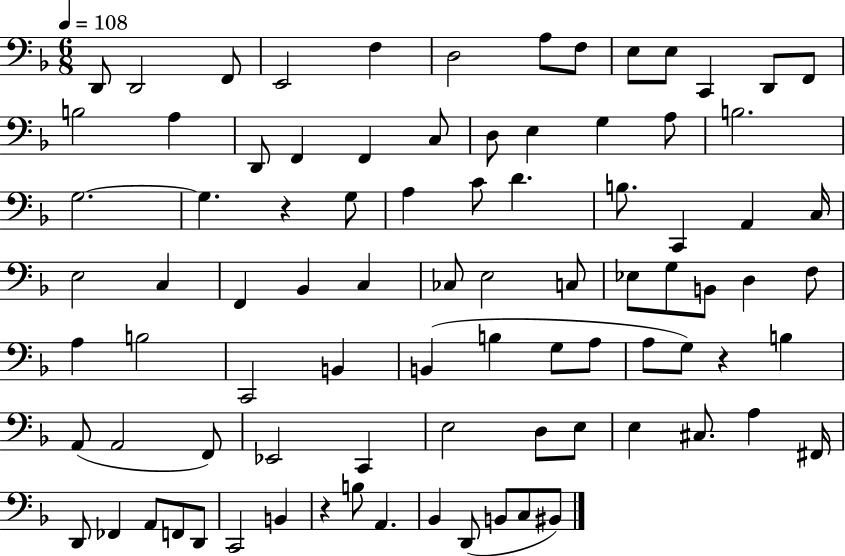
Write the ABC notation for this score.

X:1
T:
M:6/8
L:1/8
Q:1/4=108
K:F clef=bass
D,, D,,4 F,, | E,,4 F,2 | D,4 A, F, | E, E, C,,2 D,, F,, |
=B,4 A,2 | D,, F,,2 F,,2 C, | D, E,2 G,2 A, | =B,6 |
G,6- | G,3 z2 G, | A,2 C D3 | =B,3/2 C,,2 A,,2 C,/2 |
E,4 C,2 | F,,2 B,,2 C,2 | _C, E,4 =C, | _E, G, =B,, D,2 F, |
A,2 =B,4 | C,,4 =B,,2 | (=B,,2 =B,2 G, A, | A, G,) z2 =B,2 |
(A,, A,,4 F,,) | _E,,4 C,,2 | E,4 D, E, | E,2 ^C,3/2 A,2 ^F,,/2 |
D,, _F,,2 A,, =F,, D,, | C,,4 =B,,2 | z2 =B, A,,3 | B,,2 (D,, =B,, C, ^B,,) |]